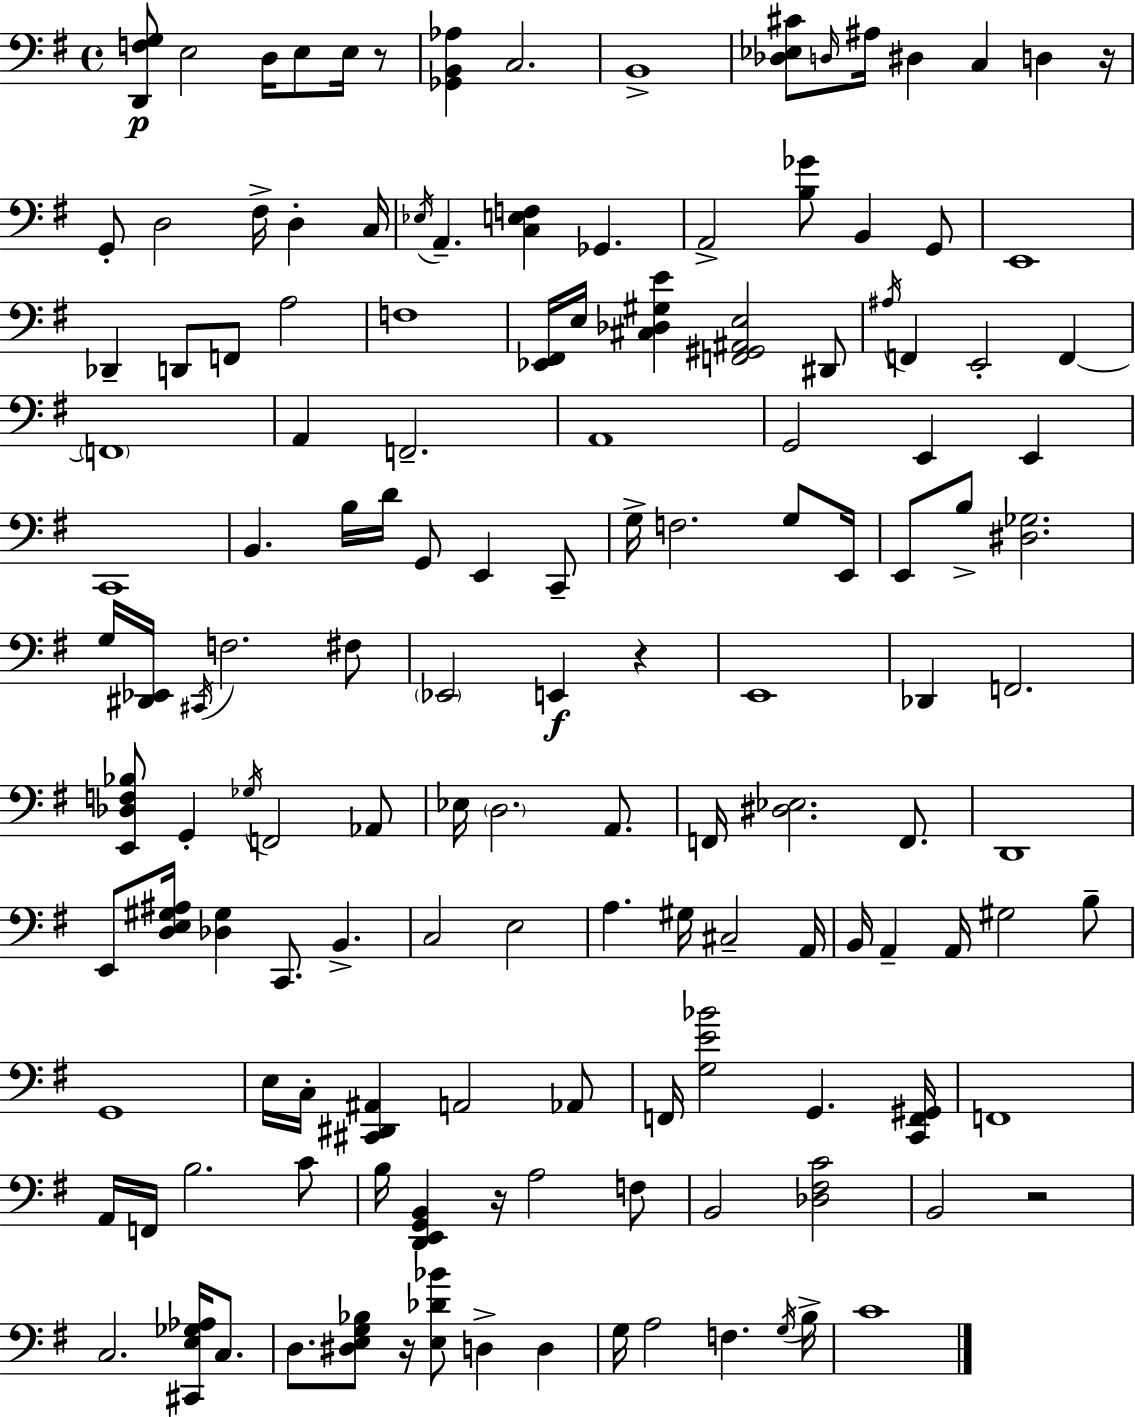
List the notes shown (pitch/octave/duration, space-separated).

[D2,F3,G3]/e E3/h D3/s E3/e E3/s R/e [Gb2,B2,Ab3]/q C3/h. B2/w [Db3,Eb3,C#4]/e {D3/s} A#3/s D#3/q C3/q D3/q R/s G2/e D3/h F#3/s D3/q C3/s {Eb3/s} A2/q. [C3,E3,F3]/q Gb2/q. A2/h [B3,Gb4]/e B2/q G2/e E2/w Db2/q D2/e F2/e A3/h F3/w [Eb2,F#2]/s E3/s [C#3,Db3,G#3,E4]/q [F2,G#2,A#2,E3]/h D#2/e {A#3/s} F2/q E2/h F2/q F2/w A2/q F2/h. A2/w G2/h E2/q E2/q C2/w B2/q. B3/s D4/s G2/e E2/q C2/e G3/s F3/h. G3/e E2/s E2/e B3/e [D#3,Gb3]/h. G3/s [D#2,Eb2]/s {C#2/s} F3/h. F#3/e Eb2/h E2/q R/q E2/w Db2/q F2/h. [E2,Db3,F3,Bb3]/e G2/q {Gb3/s} F2/h Ab2/e Eb3/s D3/h. A2/e. F2/s [D#3,Eb3]/h. F2/e. D2/w E2/e [D3,E3,G#3,A#3]/s [Db3,G#3]/q C2/e. B2/q. C3/h E3/h A3/q. G#3/s C#3/h A2/s B2/s A2/q A2/s G#3/h B3/e G2/w E3/s C3/s [C#2,D#2,A#2]/q A2/h Ab2/e F2/s [G3,E4,Bb4]/h G2/q. [C2,F2,G#2]/s F2/w A2/s F2/s B3/h. C4/e B3/s [D2,E2,G2,B2]/q R/s A3/h F3/e B2/h [Db3,F#3,C4]/h B2/h R/h C3/h. [C#2,E3,Gb3,Ab3]/s C3/e. D3/e. [D#3,E3,G3,Bb3]/e R/s [E3,Db4,Bb4]/e D3/q D3/q G3/s A3/h F3/q. {G3/s} B3/s C4/w